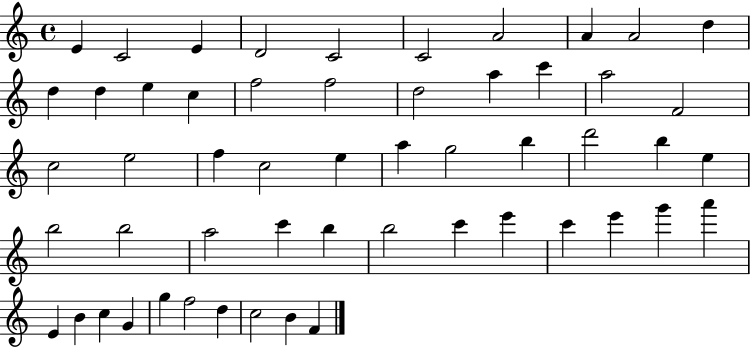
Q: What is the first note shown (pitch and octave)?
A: E4